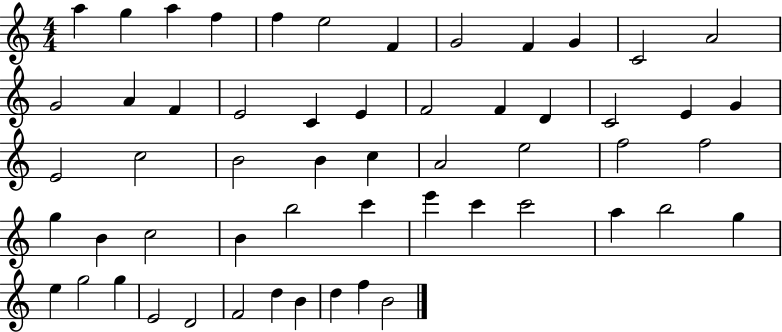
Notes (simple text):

A5/q G5/q A5/q F5/q F5/q E5/h F4/q G4/h F4/q G4/q C4/h A4/h G4/h A4/q F4/q E4/h C4/q E4/q F4/h F4/q D4/q C4/h E4/q G4/q E4/h C5/h B4/h B4/q C5/q A4/h E5/h F5/h F5/h G5/q B4/q C5/h B4/q B5/h C6/q E6/q C6/q C6/h A5/q B5/h G5/q E5/q G5/h G5/q E4/h D4/h F4/h D5/q B4/q D5/q F5/q B4/h